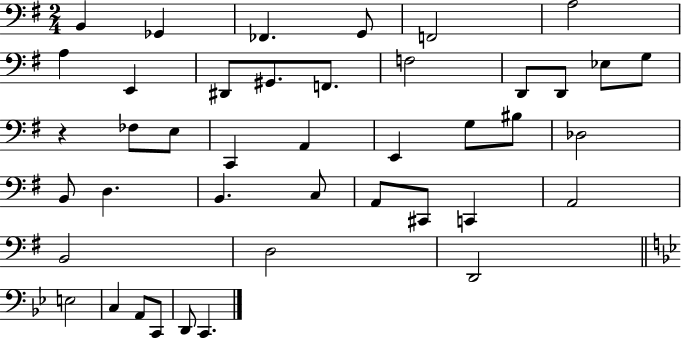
X:1
T:
M:2/4
L:1/8
K:G clef=bass
B,,2 _G,,2 | _F,,3 G,, | =F,,4 | A,4 |
A,2 E,,2 | ^D,, ^G,,3/2 =F,,3/2 | =F,4 | D,, D,, _E, G, |
z2 _F, E, | C,,2 A,,2 | E,,2 G, ^B, | _D,4 |
B,, D,3 | B,,3 C, | A,, ^C,, =C,,2 | A,,4 |
B,,4 | D,4 | D,,4 ||
K:Gm clef=bass
=E,4 | C,2 A,, C,, | D,, C,,3 |]